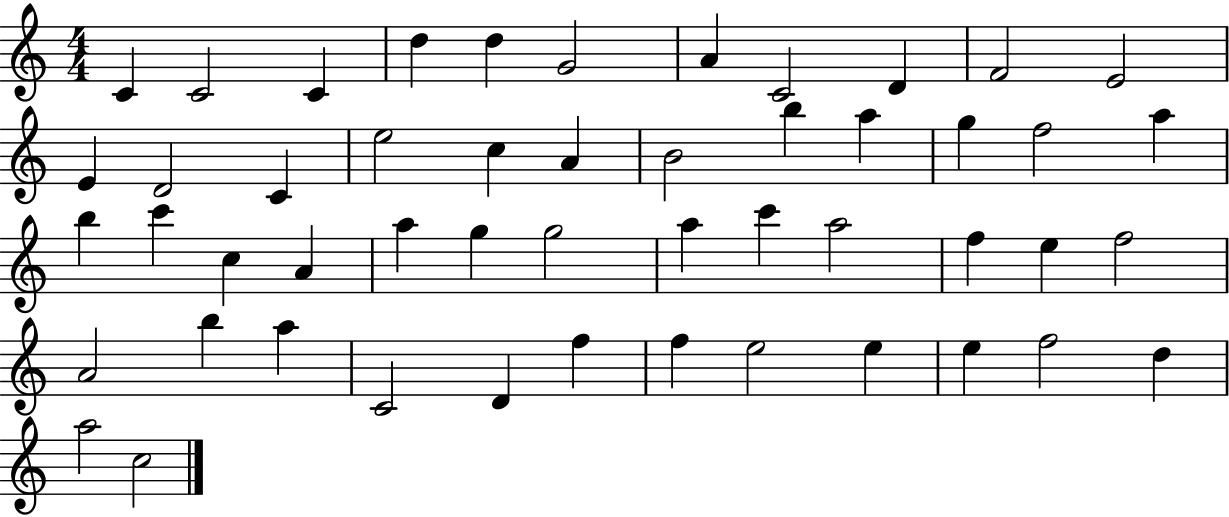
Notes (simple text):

C4/q C4/h C4/q D5/q D5/q G4/h A4/q C4/h D4/q F4/h E4/h E4/q D4/h C4/q E5/h C5/q A4/q B4/h B5/q A5/q G5/q F5/h A5/q B5/q C6/q C5/q A4/q A5/q G5/q G5/h A5/q C6/q A5/h F5/q E5/q F5/h A4/h B5/q A5/q C4/h D4/q F5/q F5/q E5/h E5/q E5/q F5/h D5/q A5/h C5/h